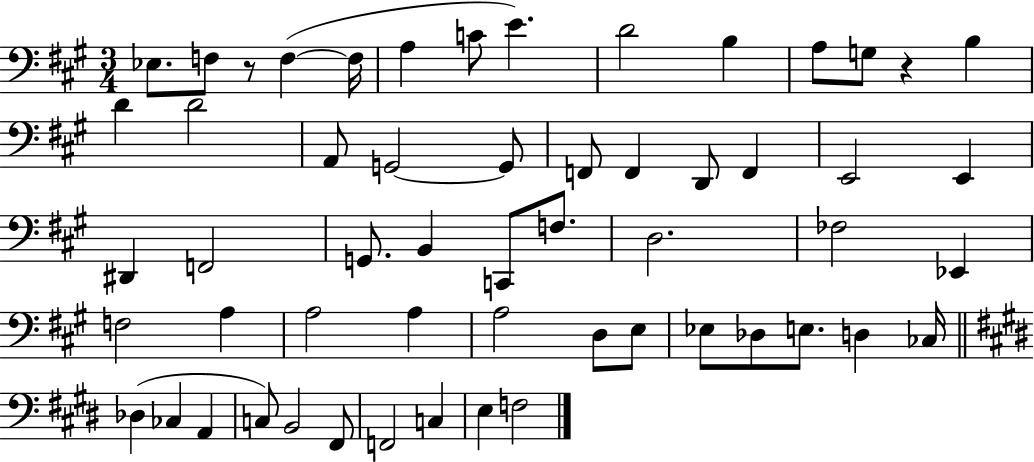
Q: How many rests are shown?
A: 2